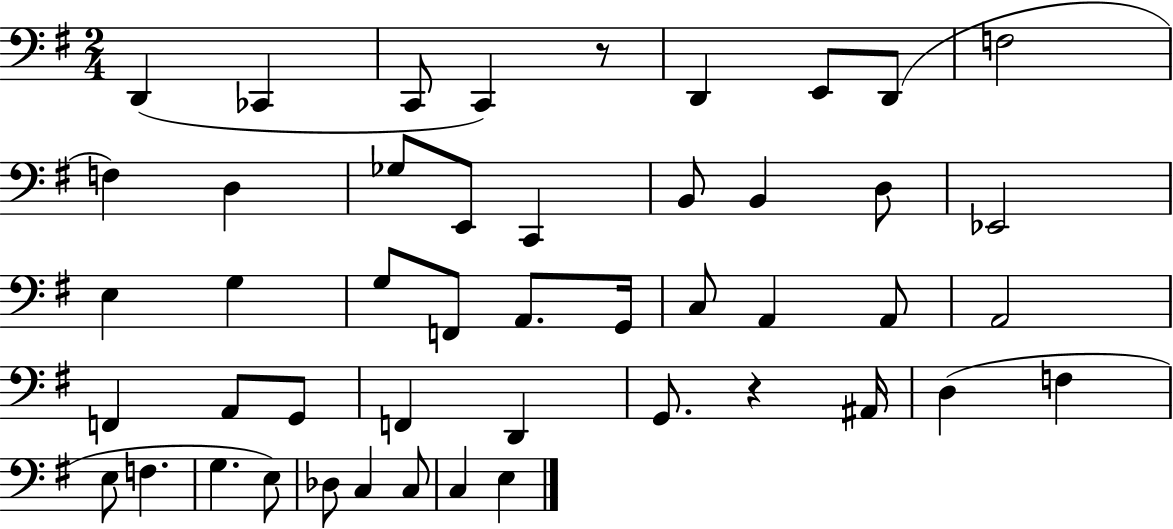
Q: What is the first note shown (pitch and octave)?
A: D2